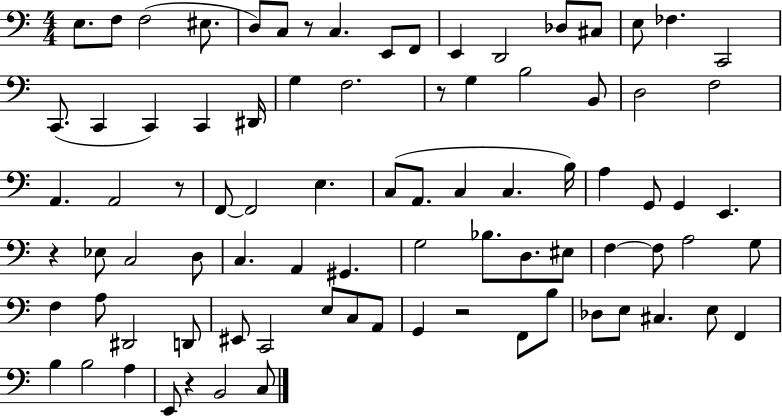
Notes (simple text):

E3/e. F3/e F3/h E#3/e. D3/e C3/e R/e C3/q. E2/e F2/e E2/q D2/h Db3/e C#3/e E3/e Fb3/q. C2/h C2/e. C2/q C2/q C2/q D#2/s G3/q F3/h. R/e G3/q B3/h B2/e D3/h F3/h A2/q. A2/h R/e F2/e F2/h E3/q. C3/e A2/e. C3/q C3/q. B3/s A3/q G2/e G2/q E2/q. R/q Eb3/e C3/h D3/e C3/q. A2/q G#2/q. G3/h Bb3/e. D3/e. E#3/e F3/q F3/e A3/h G3/e F3/q A3/e D#2/h D2/e E#2/e C2/h E3/e C3/e A2/e G2/q R/h F2/e B3/e Db3/e E3/e C#3/q. E3/e F2/q B3/q B3/h A3/q E2/e R/q B2/h C3/e